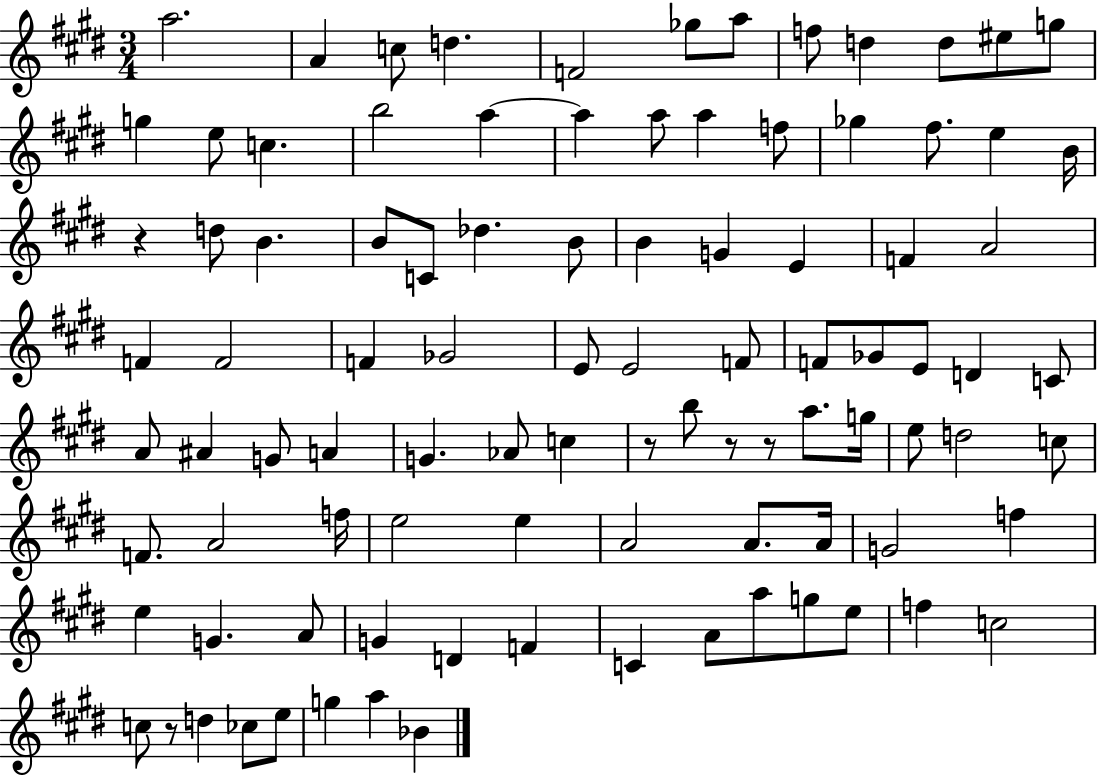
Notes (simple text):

A5/h. A4/q C5/e D5/q. F4/h Gb5/e A5/e F5/e D5/q D5/e E#5/e G5/e G5/q E5/e C5/q. B5/h A5/q A5/q A5/e A5/q F5/e Gb5/q F#5/e. E5/q B4/s R/q D5/e B4/q. B4/e C4/e Db5/q. B4/e B4/q G4/q E4/q F4/q A4/h F4/q F4/h F4/q Gb4/h E4/e E4/h F4/e F4/e Gb4/e E4/e D4/q C4/e A4/e A#4/q G4/e A4/q G4/q. Ab4/e C5/q R/e B5/e R/e R/e A5/e. G5/s E5/e D5/h C5/e F4/e. A4/h F5/s E5/h E5/q A4/h A4/e. A4/s G4/h F5/q E5/q G4/q. A4/e G4/q D4/q F4/q C4/q A4/e A5/e G5/e E5/e F5/q C5/h C5/e R/e D5/q Cb5/e E5/e G5/q A5/q Bb4/q